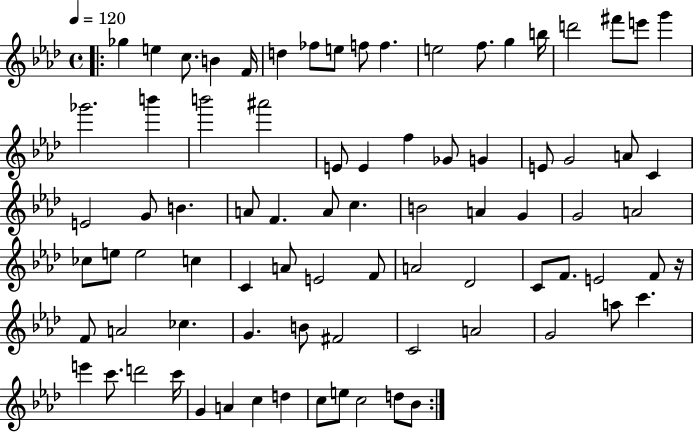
{
  \clef treble
  \time 4/4
  \defaultTimeSignature
  \key aes \major
  \tempo 4 = 120
  \repeat volta 2 { \bar ".|:" ges''4 e''4 c''8. b'4 f'16 | d''4 fes''8 e''8 f''8 f''4. | e''2 f''8. g''4 b''16 | d'''2 fis'''8 e'''8 g'''4 | \break ges'''2. b'''4 | b'''2 ais'''2 | e'8 e'4 f''4 ges'8 g'4 | e'8 g'2 a'8 c'4 | \break e'2 g'8 b'4. | a'8 f'4. a'8 c''4. | b'2 a'4 g'4 | g'2 a'2 | \break ces''8 e''8 e''2 c''4 | c'4 a'8 e'2 f'8 | a'2 des'2 | c'8 f'8. e'2 f'8 r16 | \break f'8 a'2 ces''4. | g'4. b'8 fis'2 | c'2 a'2 | g'2 a''8 c'''4. | \break e'''4 c'''8. d'''2 c'''16 | g'4 a'4 c''4 d''4 | c''8 e''8 c''2 d''8 bes'8 | }
}